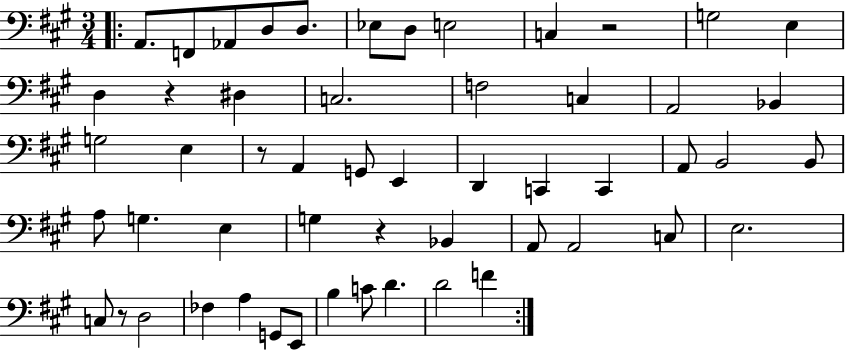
X:1
T:
M:3/4
L:1/8
K:A clef=bass
|: A,,3/2 =F,, _A,, D, D,3/2 | _E, D, =E,4 | =C,2 z4 | =G,4 E,2 |
D,2 z2 ^D,2 | =C,6 | =F,4 =C,2 | A,,4 _B,,2 |
=G,4 E,2 | z A,,2 =G,, E,,2 | D,,2 =C,,2 =C,,2 | A,, B,,4 B,, |
A, =G,3 E,2 | =G,2 z2 _B,,2 | A,, A,,4 =C, | E,6 |
=C, z D,4 | _F,2 A,2 =G,, E,, | B,2 =C D3 | D4 =F2 :|